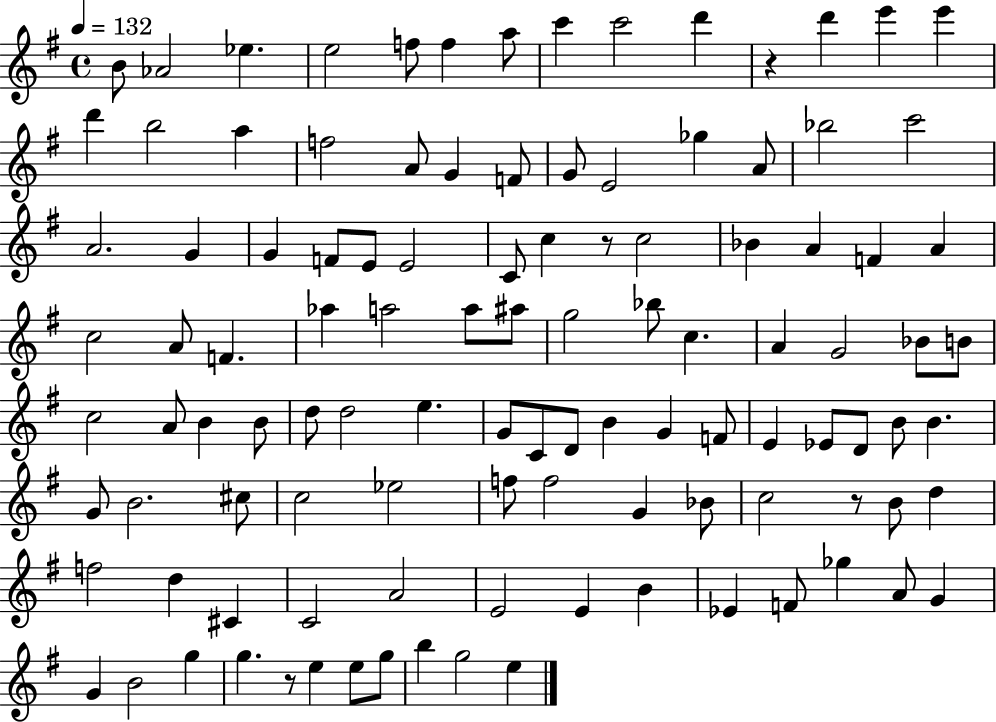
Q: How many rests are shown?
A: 4